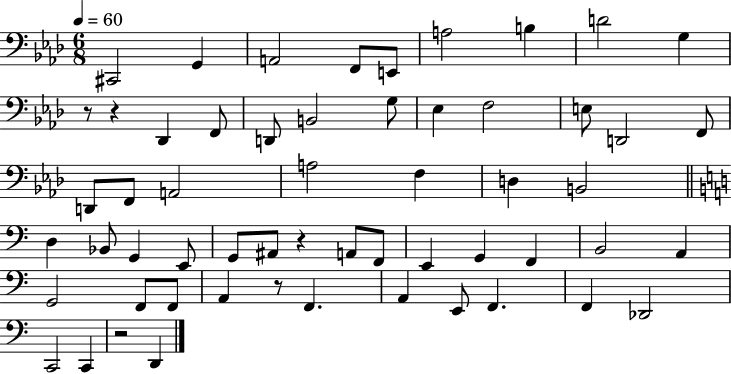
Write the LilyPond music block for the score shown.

{
  \clef bass
  \numericTimeSignature
  \time 6/8
  \key aes \major
  \tempo 4 = 60
  cis,2 g,4 | a,2 f,8 e,8 | a2 b4 | d'2 g4 | \break r8 r4 des,4 f,8 | d,8 b,2 g8 | ees4 f2 | e8 d,2 f,8 | \break d,8 f,8 a,2 | a2 f4 | d4 b,2 | \bar "||" \break \key c \major d4 bes,8 g,4 e,8 | g,8 ais,8 r4 a,8 f,8 | e,4 g,4 f,4 | b,2 a,4 | \break g,2 f,8 f,8 | a,4 r8 f,4. | a,4 e,8 f,4. | f,4 des,2 | \break c,2 c,4 | r2 d,4 | \bar "|."
}